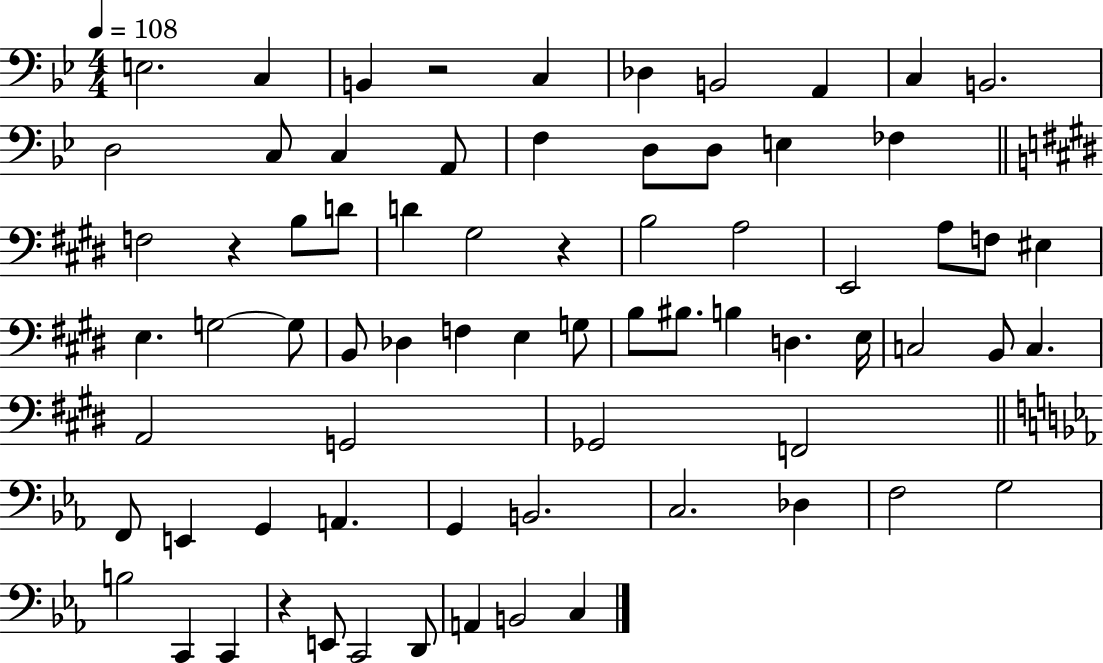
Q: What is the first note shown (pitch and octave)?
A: E3